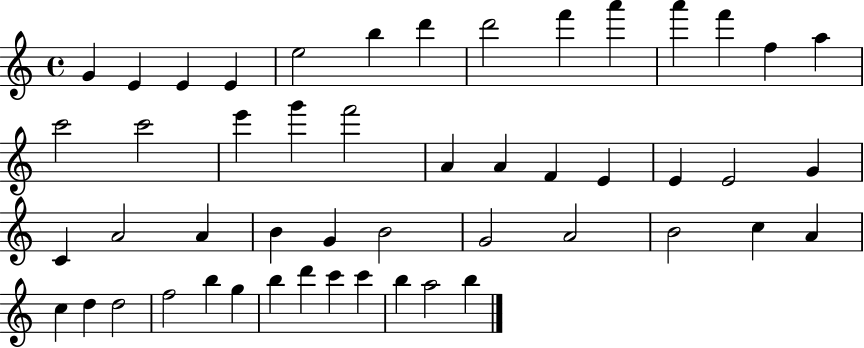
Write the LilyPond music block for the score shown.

{
  \clef treble
  \time 4/4
  \defaultTimeSignature
  \key c \major
  g'4 e'4 e'4 e'4 | e''2 b''4 d'''4 | d'''2 f'''4 a'''4 | a'''4 f'''4 f''4 a''4 | \break c'''2 c'''2 | e'''4 g'''4 f'''2 | a'4 a'4 f'4 e'4 | e'4 e'2 g'4 | \break c'4 a'2 a'4 | b'4 g'4 b'2 | g'2 a'2 | b'2 c''4 a'4 | \break c''4 d''4 d''2 | f''2 b''4 g''4 | b''4 d'''4 c'''4 c'''4 | b''4 a''2 b''4 | \break \bar "|."
}